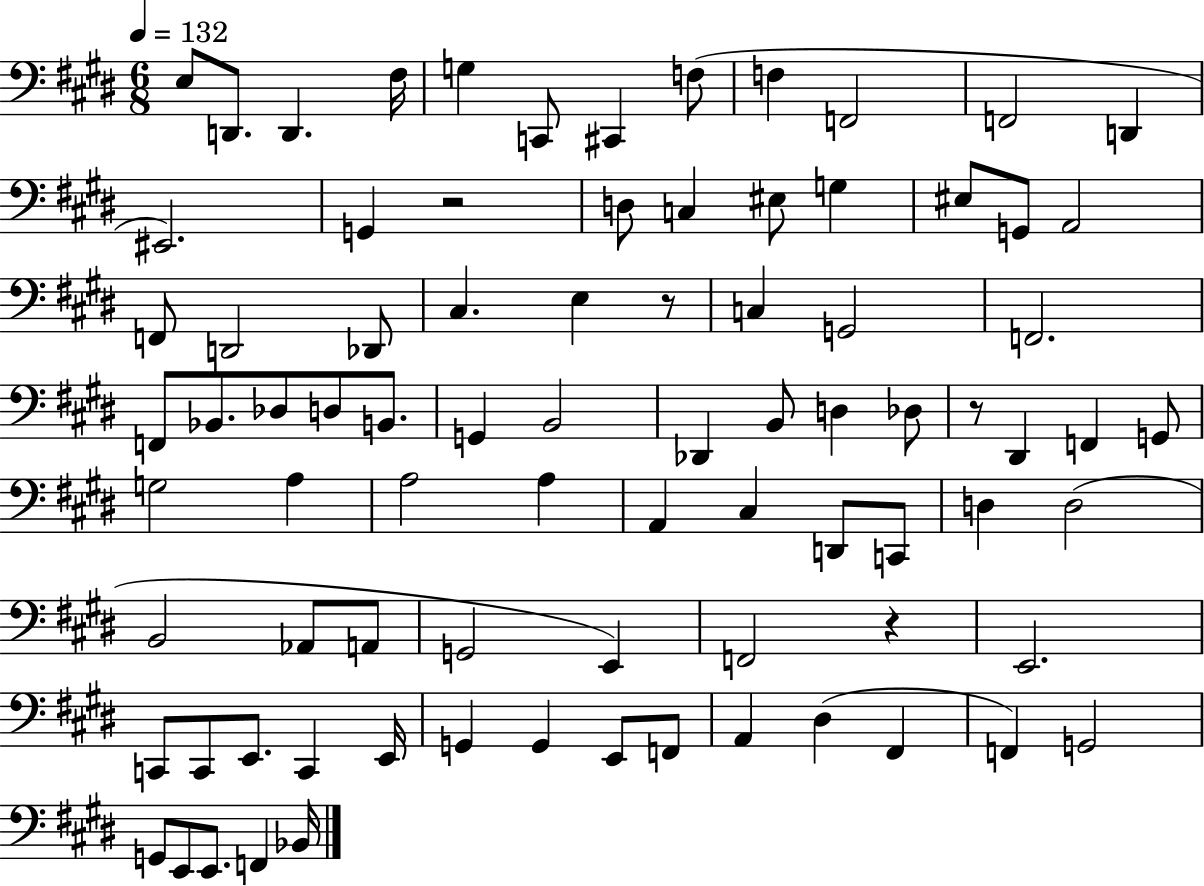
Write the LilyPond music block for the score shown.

{
  \clef bass
  \numericTimeSignature
  \time 6/8
  \key e \major
  \tempo 4 = 132
  e8 d,8. d,4. fis16 | g4 c,8 cis,4 f8( | f4 f,2 | f,2 d,4 | \break eis,2.) | g,4 r2 | d8 c4 eis8 g4 | eis8 g,8 a,2 | \break f,8 d,2 des,8 | cis4. e4 r8 | c4 g,2 | f,2. | \break f,8 bes,8. des8 d8 b,8. | g,4 b,2 | des,4 b,8 d4 des8 | r8 dis,4 f,4 g,8 | \break g2 a4 | a2 a4 | a,4 cis4 d,8 c,8 | d4 d2( | \break b,2 aes,8 a,8 | g,2 e,4) | f,2 r4 | e,2. | \break c,8 c,8 e,8. c,4 e,16 | g,4 g,4 e,8 f,8 | a,4 dis4( fis,4 | f,4) g,2 | \break g,8 e,8 e,8. f,4 bes,16 | \bar "|."
}